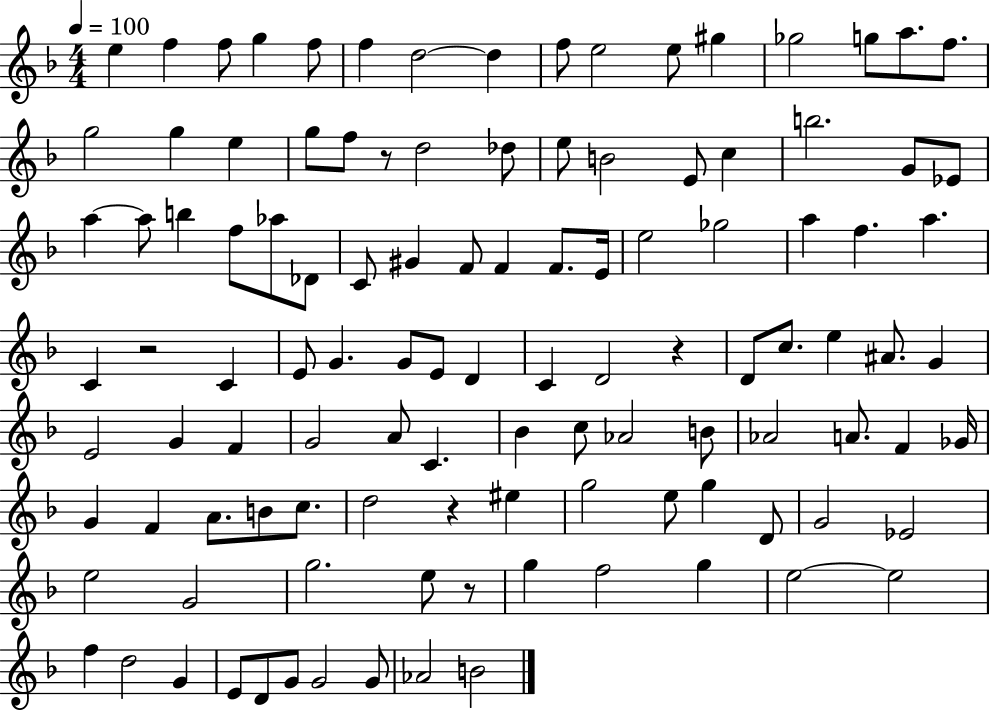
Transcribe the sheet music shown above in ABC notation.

X:1
T:
M:4/4
L:1/8
Q:1/4=100
K:F
e2 f2 f g2 f | f2 d4- d2 | f e4 e ^g2 | _g4 =g a3/2 f3/2 |
g4 g2 e2 | g f z d4 _d | e =B4 E c2 | =b6 G _E |
a2- a =b2 f _a _D | C ^G2 F F2 F3/2 E/2 | e4 _g4 | a2 f3 a3 |
C2 z4 C2 | E G3 G E D2 | C2 D4 z2 | D c3/2 e2 ^A3/2 G2 |
E4 G2 F2 | G4 A C3 | B2 c _A4 =B | _A4 =A3/2 F2 _G/2 |
G2 F2 A3/2 =B c3/2 | d4 z2 ^e2 | g4 e g2 D | G4 _E4 |
e4 G4 | g6 e z | g2 f4 g2 | e4- e4 |
f2 d4 G2 | E D G G4 G | _A4 =B4 |]